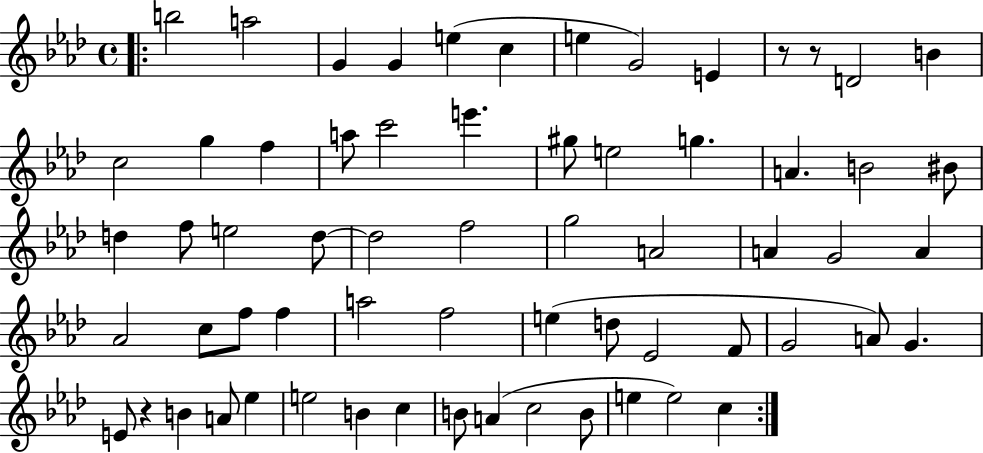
B5/h A5/h G4/q G4/q E5/q C5/q E5/q G4/h E4/q R/e R/e D4/h B4/q C5/h G5/q F5/q A5/e C6/h E6/q. G#5/e E5/h G5/q. A4/q. B4/h B#4/e D5/q F5/e E5/h D5/e D5/h F5/h G5/h A4/h A4/q G4/h A4/q Ab4/h C5/e F5/e F5/q A5/h F5/h E5/q D5/e Eb4/h F4/e G4/h A4/e G4/q. E4/e R/q B4/q A4/e Eb5/q E5/h B4/q C5/q B4/e A4/q C5/h B4/e E5/q E5/h C5/q